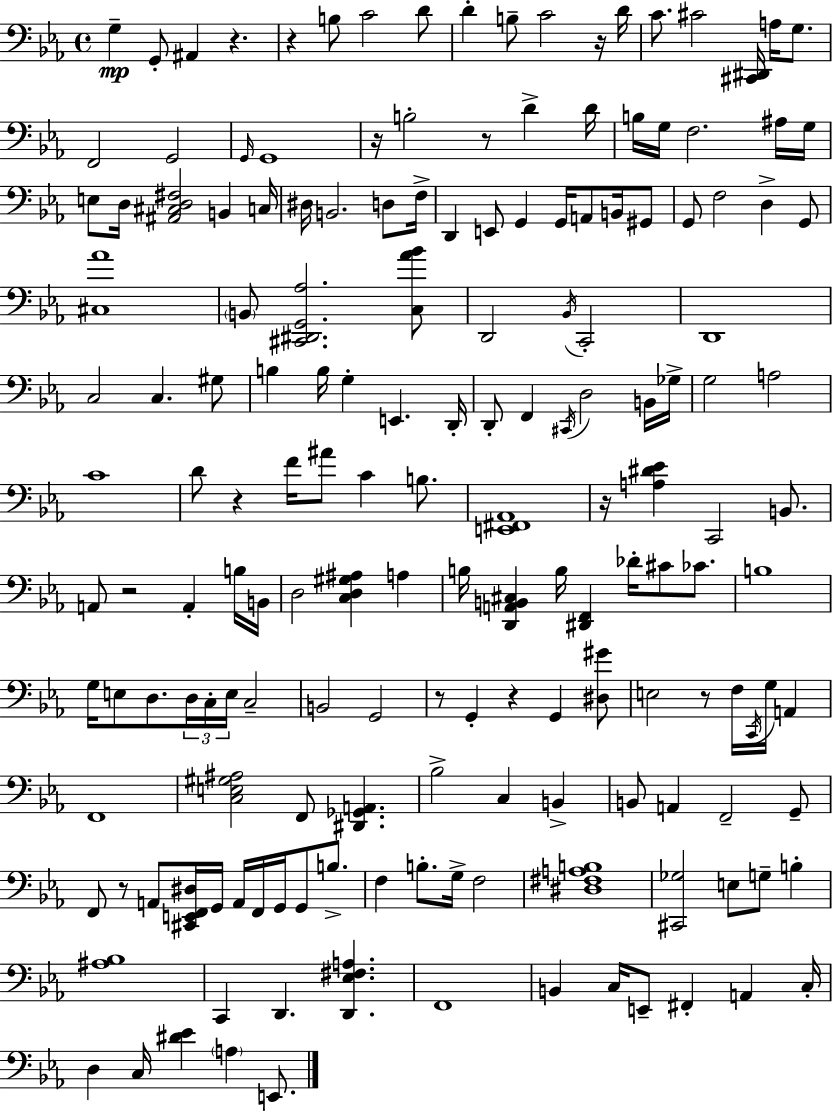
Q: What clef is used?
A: bass